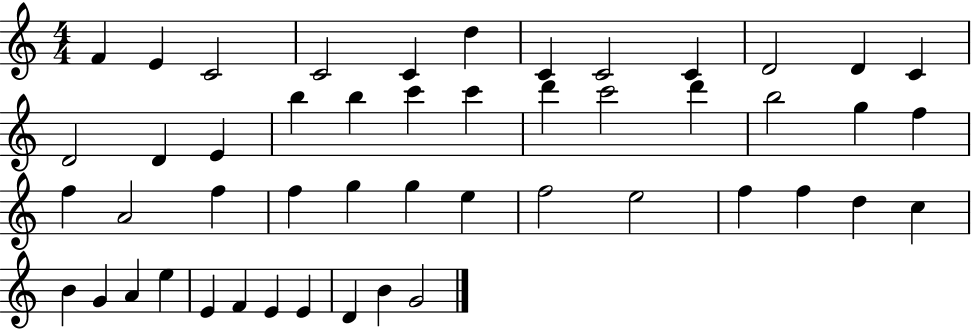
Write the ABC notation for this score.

X:1
T:
M:4/4
L:1/8
K:C
F2 E2 C4 | C4 C2 d2 | C2 C4 C2 | D4 D2 C2 |
D4 D2 E2 | b2 b2 c'2 c'2 | d'2 c'4 d'2 | b4 g2 f2 |
f2 A4 f2 | f2 g2 g2 e2 | f4 e4 | f2 f2 d2 c2 |
B2 G2 A2 e2 | E2 F2 E2 E2 | D2 B2 G4 |]